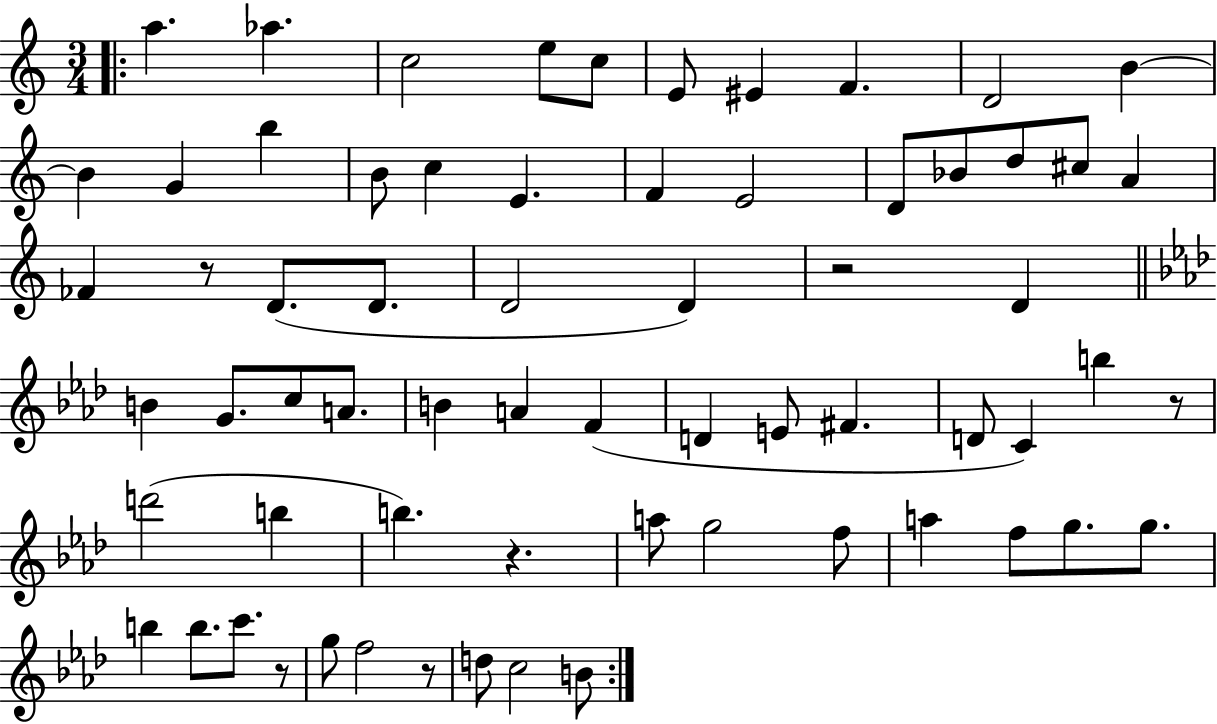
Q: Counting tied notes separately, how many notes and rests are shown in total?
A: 66